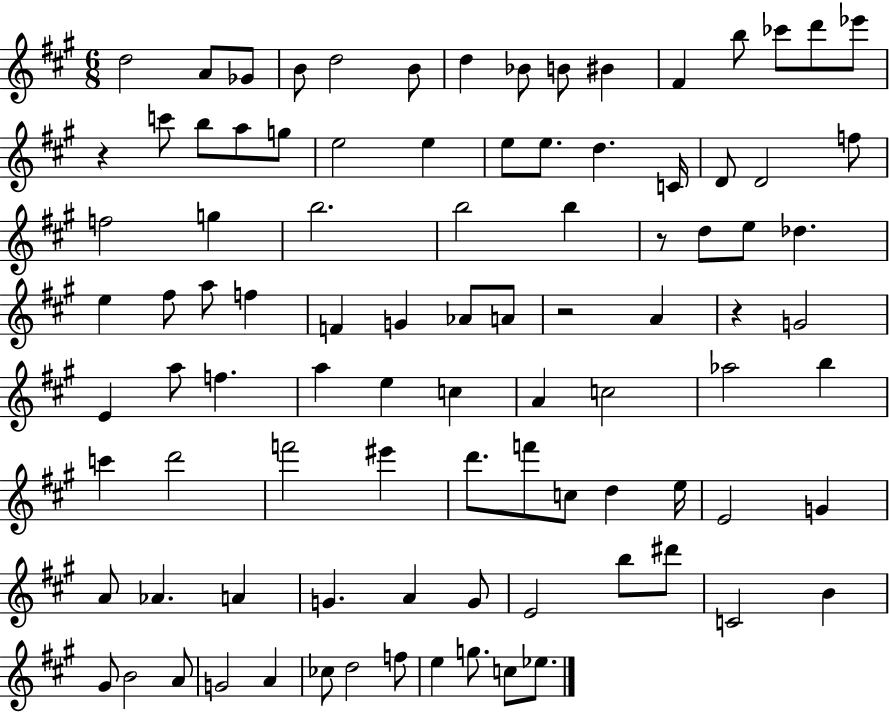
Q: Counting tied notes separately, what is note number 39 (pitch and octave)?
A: A5